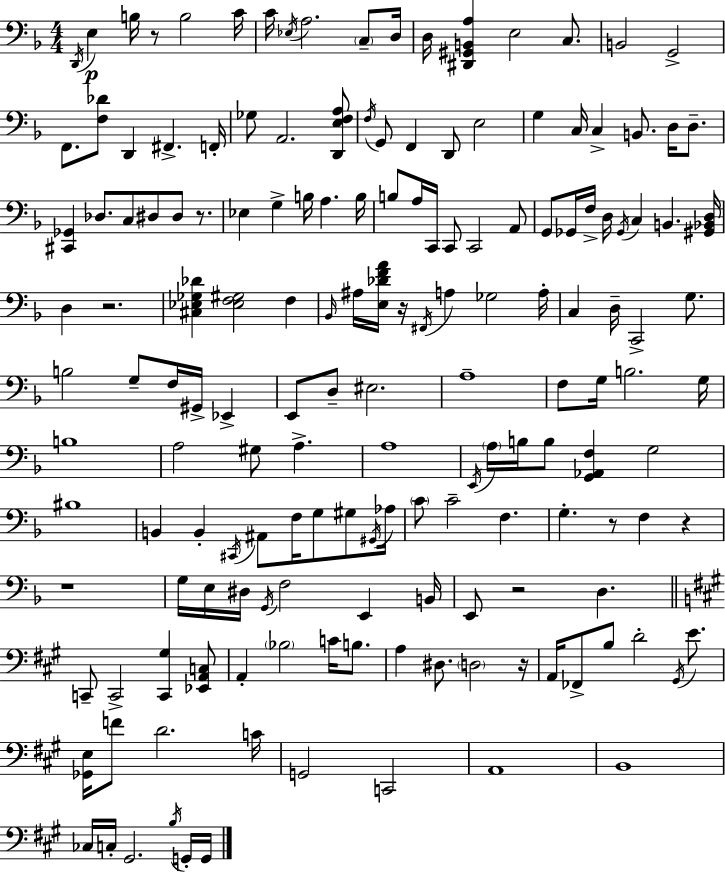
{D2/s} E3/q B3/s R/e B3/h C4/s C4/s {Eb3/s} A3/h. C3/e D3/s D3/s [D#2,G#2,B2,A3]/q E3/h C3/e. B2/h G2/h F2/e. [F3,Db4]/e D2/q F#2/q. F2/s Gb3/e A2/h. [D2,E3,F3,A3]/e {F3/s} G2/e F2/q D2/e E3/h G3/q C3/s C3/q B2/e. D3/s D3/e. [C#2,Gb2]/q Db3/e. C3/e D#3/e D#3/e R/e. Eb3/q G3/q B3/s A3/q. B3/s B3/e A3/s C2/s C2/e C2/h A2/e G2/e Gb2/s F3/s D3/s {Gb2/s} C3/q B2/q. [G#2,Bb2,D3]/s D3/q R/h. [C#3,Eb3,Gb3,Db4]/q [Eb3,F3,G#3]/h F3/q {Bb2/s} A#3/s [E3,Db4,F4,A4]/s R/s {F#2/s} A3/q Gb3/h A3/s C3/q D3/s C2/h G3/e. B3/h G3/e F3/s G#2/s Eb2/q E2/e D3/e E#3/h. A3/w F3/e G3/s B3/h. G3/s B3/w A3/h G#3/e A3/q. A3/w {E2/s} A3/s B3/s B3/e [G2,Ab2,F3]/q G3/h B#3/w B2/q B2/q {C#2/s} A#2/e F3/s G3/e G#3/e {G#2/s} Ab3/s C4/e C4/h F3/q. G3/q. R/e F3/q R/q R/w G3/s E3/s D#3/s {G2/s} F3/h E2/q B2/s E2/e R/h D3/q. C2/e C2/h [C2,G#3]/q [Eb2,A2,C3]/e A2/q Bb3/h C4/s B3/e. A3/q D#3/e. D3/h R/s A2/s Fb2/e B3/e D4/h {G#2/s} E4/e. [Gb2,E3]/s F4/e D4/h. C4/s G2/h C2/h A2/w B2/w Cb3/s C3/s G#2/h. {B3/s} G2/s G2/s